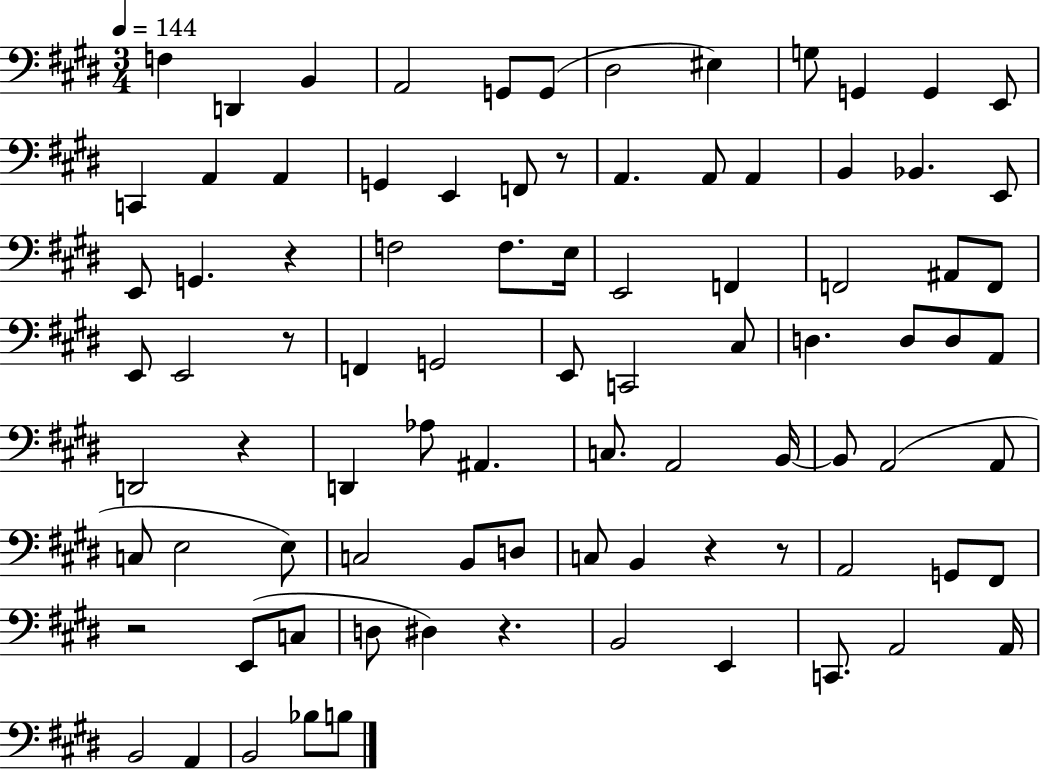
X:1
T:
M:3/4
L:1/8
Q:1/4=144
K:E clef=bass
=F,2 =D,,2 B,,2 | A,,4 =G,, (=G,, | D,4 ^E,2) | =G, =G,,2 =G,,2 E,, |
=C,,2 A,,2 A,,2 | =G,,2 E,,2 =F,, z | A,,3 A,, A,,2 | B,,2 _B,,3 E,, |
E,, =G,,3 z2 | =F,4 =F,3/2 E,/2 | E,,4 =F,,2 | =F,,4 ^A,, =F,, |
E,, E,,4 z | =F,,2 =G,,4 | E,, =C,,4 ^C, | =D,3 =D, =D, A,, |
=D,,4 z2 | =D,,2 _A, ^A,,3 | =C,3/2 A,,4 B,,/2- | B,, (A,,4 A,, |
=C, E,4 E,) | =C,4 B,, =D, | =C, B,,2 z2 z | A,,4 =G,, F,, |
z4 (E,, =C, | =D, ^D,2) z3 | B,,4 E,,2 | =C,,3/2 A,,4 A,,/2 |
B,,4 A,,2 | B,,4 _B, =B, |]